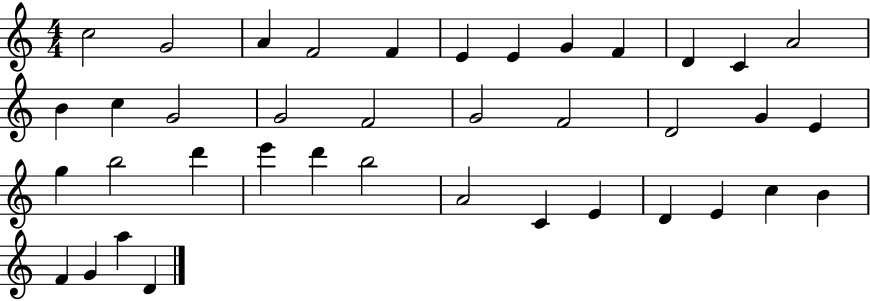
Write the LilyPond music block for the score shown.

{
  \clef treble
  \numericTimeSignature
  \time 4/4
  \key c \major
  c''2 g'2 | a'4 f'2 f'4 | e'4 e'4 g'4 f'4 | d'4 c'4 a'2 | \break b'4 c''4 g'2 | g'2 f'2 | g'2 f'2 | d'2 g'4 e'4 | \break g''4 b''2 d'''4 | e'''4 d'''4 b''2 | a'2 c'4 e'4 | d'4 e'4 c''4 b'4 | \break f'4 g'4 a''4 d'4 | \bar "|."
}